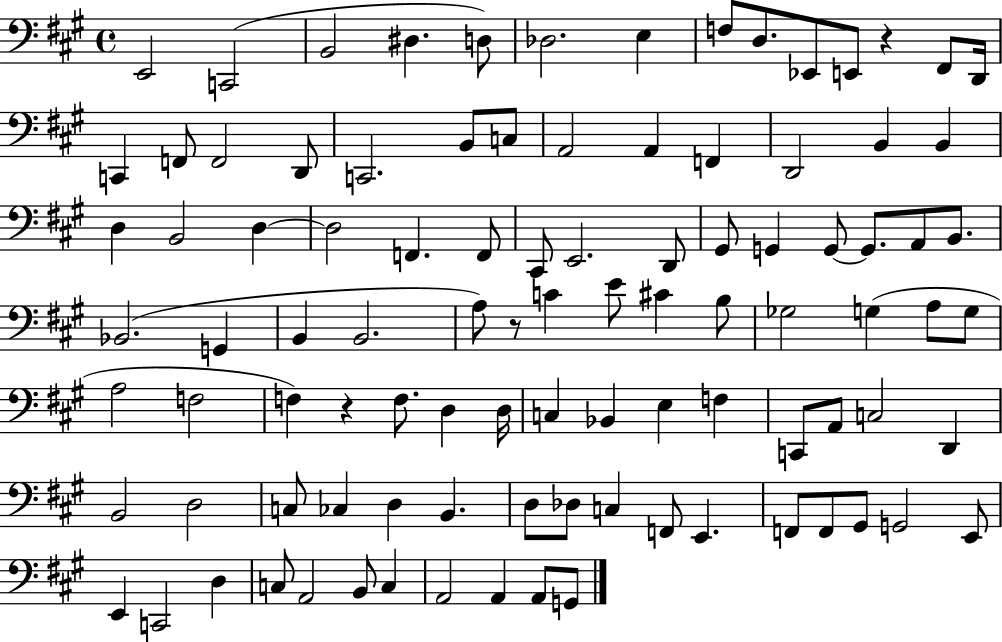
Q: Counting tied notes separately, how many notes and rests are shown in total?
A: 98